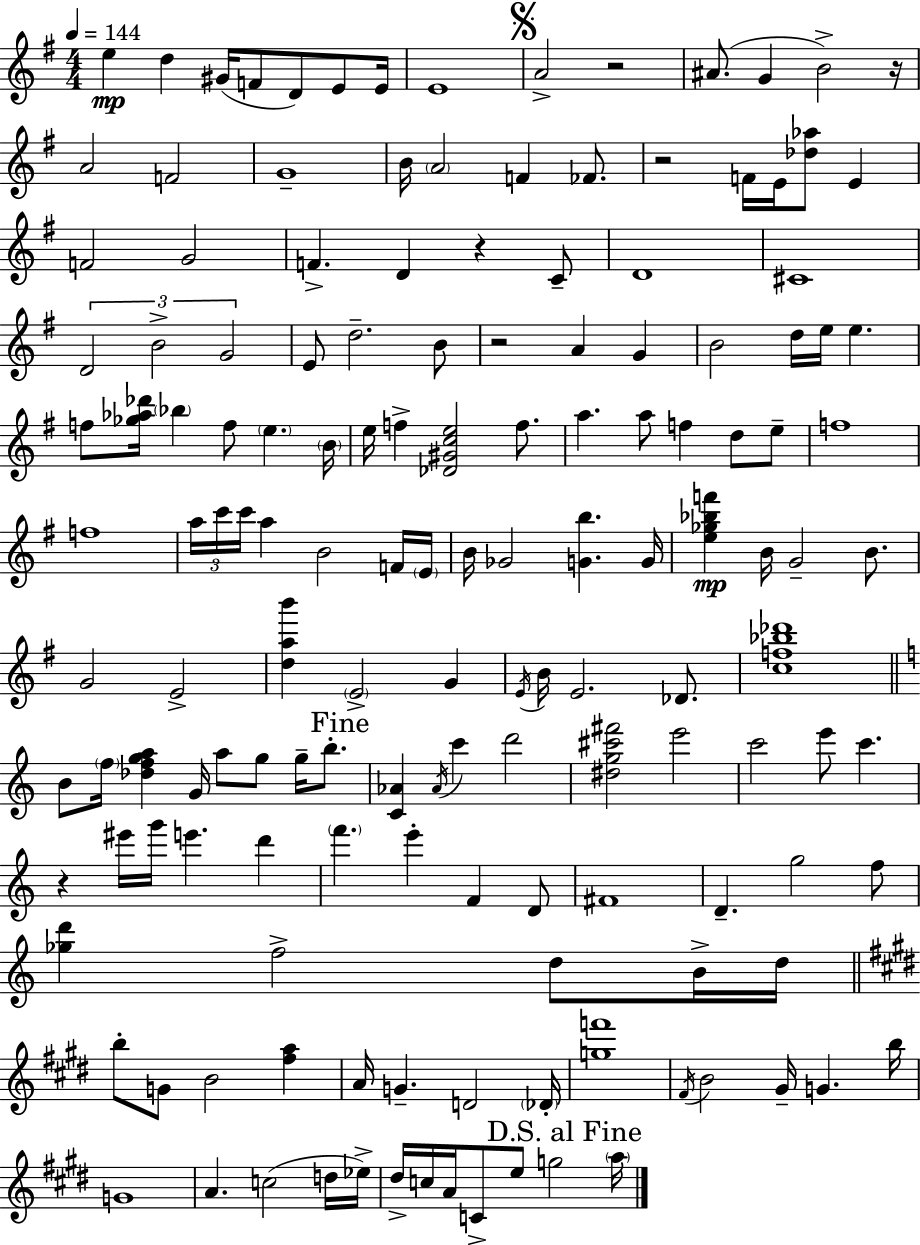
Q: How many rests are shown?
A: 6